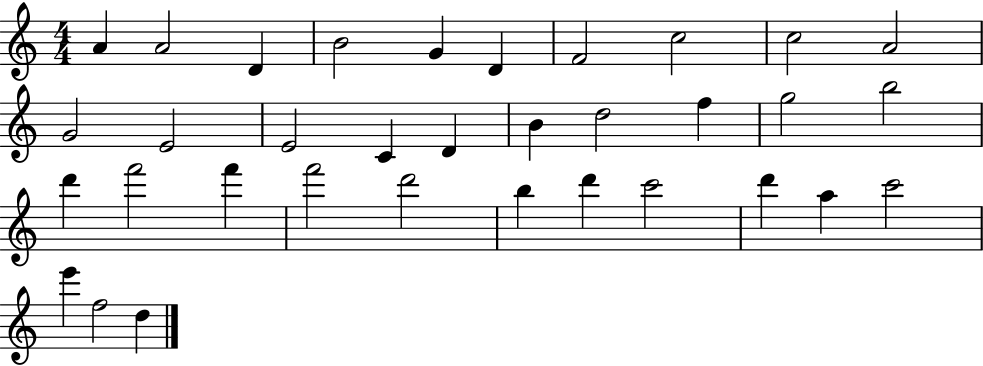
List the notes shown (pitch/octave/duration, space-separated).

A4/q A4/h D4/q B4/h G4/q D4/q F4/h C5/h C5/h A4/h G4/h E4/h E4/h C4/q D4/q B4/q D5/h F5/q G5/h B5/h D6/q F6/h F6/q F6/h D6/h B5/q D6/q C6/h D6/q A5/q C6/h E6/q F5/h D5/q